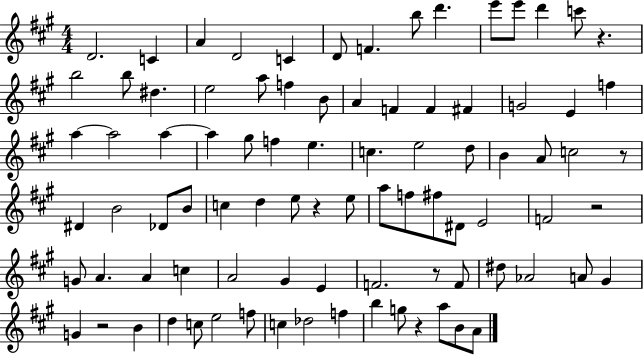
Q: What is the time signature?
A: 4/4